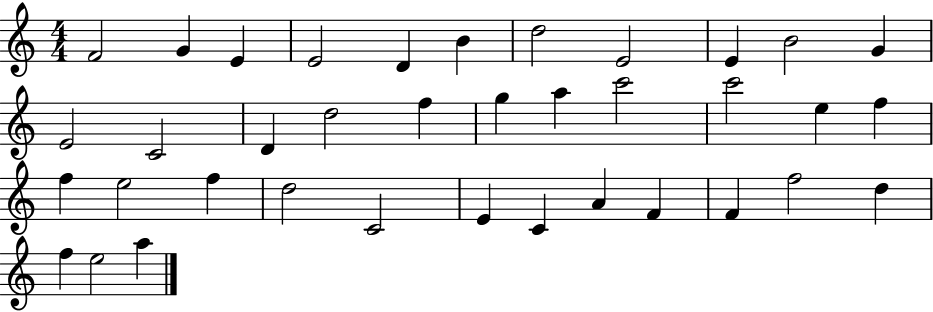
X:1
T:
M:4/4
L:1/8
K:C
F4 G2 E2 | E4 D2 B2 | d4 E4 | E2 B4 G2 |
E4 C4 | D2 d4 f2 | g2 a2 c'4 | c'4 e2 f2 |
f2 e4 f2 | d4 C4 | E2 C2 A2 F2 | F2 f4 d2 |
f2 e4 a2 |]